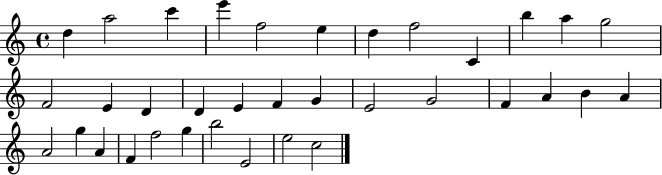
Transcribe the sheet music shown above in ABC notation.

X:1
T:
M:C
L:1/8
K:C
d2 a4 c'2 | e'2 f4 e2 | d2 f4 C2 | b2 a2 g4 |
F4 E2 D2 | D2 E2 F2 G2 | E4 G4 | F2 A2 B2 A2 |
A4 g2 A2 | F2 f4 g2 | b4 E4 | e4 c4 |]